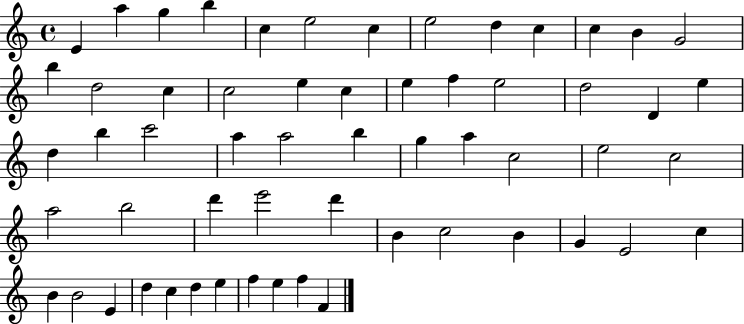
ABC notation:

X:1
T:
M:C
L:1/8
K:C
E2 a2 g2 b2 | c2 e4 c2 | e4 d2 c2 | c2 B2 G4 |
b2 d4 c2 | c4 e2 c2 | e2 f2 e4 | d4 D2 e2 |
d2 b2 c'4 | a2 a4 b2 | g2 a2 c4 | e4 c4 |
a4 b4 | d'2 e'4 d'2 | B2 c4 B2 | G2 E4 c2 |
B2 B4 E2 | d2 c2 d2 e2 | f2 e2 f2 F2 |]